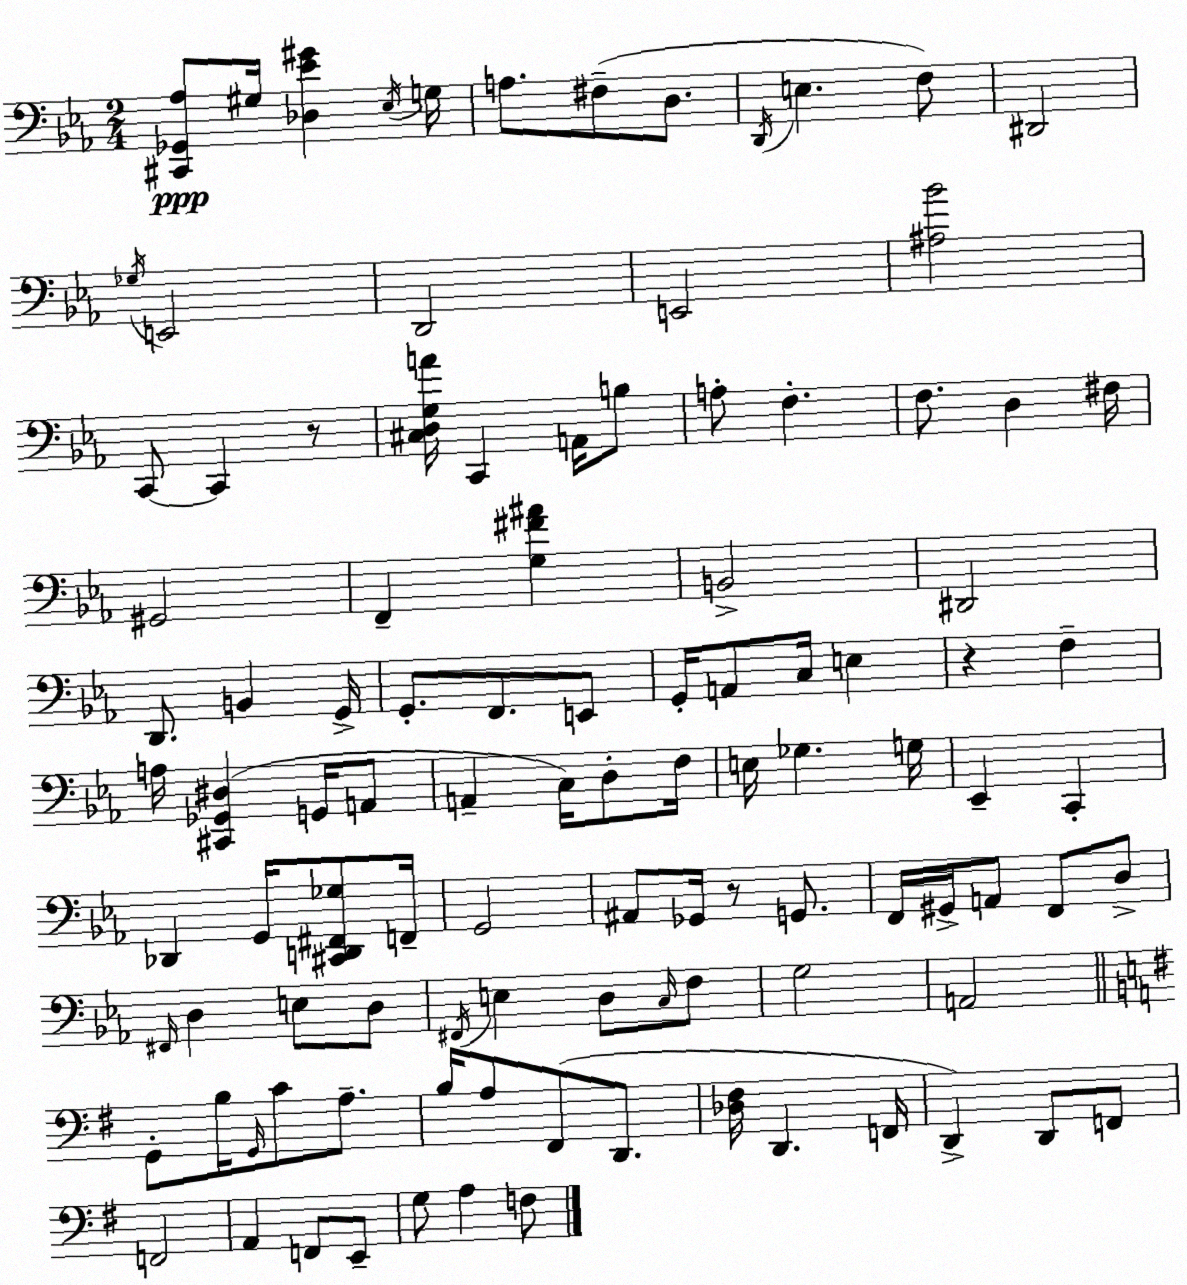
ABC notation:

X:1
T:
M:2/4
L:1/8
K:Cm clef=bass
!ppp![^C,,_G,,A,] ^G,/2 [_D,E^G]2 {/E,/2} =G,/2 | =A,3/2 (!tenuto!^F, D,3/2 | {/D,,/2} =E,3 F,) | ^D,,4 |
{/_G,/2} =E,,4 | D,,4 | =E,,4 | [^A,B]4 |
C,,- C,,2 z | [^C,D,G,=A]/2 =C,,2 =A,,/2 =B, | .=A, .F,3 | F,3/2 D,2 ^F,/2 |
^G,,4 | !tenuto!F,,2 [G,^F^A]2 | !accent!=B,,4 | ^D,,4 |
D,,3/2 =B,,2 !accent!G,,/2 | .G,,3/2 F,,3/2 =E,, | .G,,/2 =A,, C,/2 =E,2 | z2 !tenuto!F,2 |
=A,/2 ([^C,,_G,,^D,]2 =G,,/2 =A,, | !tenuto!=A,,2 C,/2) .D, F,/2 | =E,/2 _G,3 =G,/2 | !tenuto!E,,2 .C,,2 |
_D,,2 G,,/2 [^C,,=D,,^F,,_G,] !tenuto!=F,,/2 | G,,4 | ^A,, _G,,/2 z =G,,3/2 | F,,/2 !accent!^G,,/2 =A,, F,, !accent!D, |
{^F,,/2} D,2 =E, D, | {/^F,,/2} =E,2 D, {C,/2} =F, | G,4 | =A,,4 ||
K:G clef=bass
.G,, B,/2 {G,,/2} C !tenuto!A,3/2 | B,/2 A, (F,, D,,3/2 | [_D,F,]/2 =D,,3 =F,,/2 | !accent!D,,2) D,, =F,, |
=F,,4 | A,,2 =F,, !tenuto!E,, | G, A,2 =F, |]